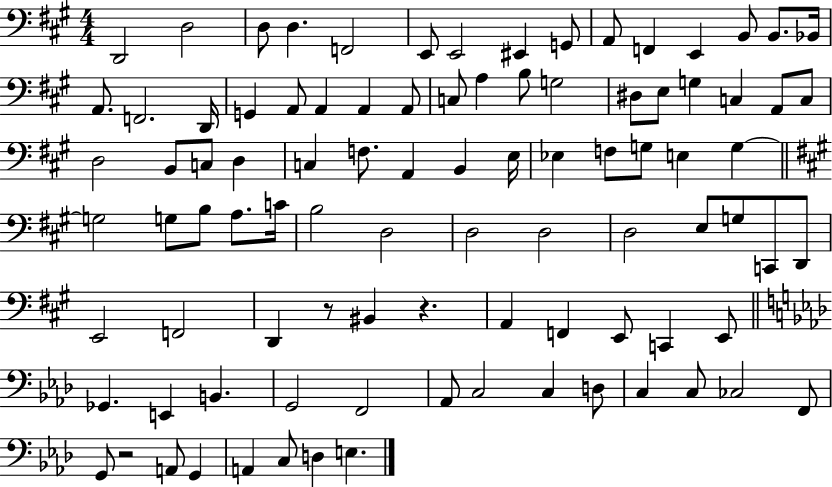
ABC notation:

X:1
T:
M:4/4
L:1/8
K:A clef=bass
D,,4 D,4 | D, D,3 =F,,4 | E,, E,,4 ^E,,2 =G,, | A,, =F,,2 E,,2 B,, B,,3/2 _B,,/2 |
A,,3/2 =F,,6 D,,/2 | =G,,2 A,, A,,2 A,,2 A,, | =C, A,2 B, =G,4 | ^D, E, =G,2 =C,2 A,, =C, |
D,4 B,, =C, D,2 | =C,2 =F,3/2 A,,2 B,,2 E,/2 | _E,2 =F, =G, =E,2 =G,2- ||
K:A clef=bass
=G,4 =G, B, A,3/2 =C/2 | B,4 D,4 | D,4 D,4 | D,4 E, =G, =C,, D,, |
E,,4 =F,,4 | D,,2 z ^B,,2 z3 | A,,2 =F,,2 E,, =C,,2 E,, ||
K:Ab clef=bass
_G,,3 =E,,2 =B,,3 | G,,4 F,,4 | A,, C,4 C,2 =D, | C,2 C, _C,4 F,, |
G,, z4 =A,, G,,2 | =A,,2 C, =D,2 =E,3 |]